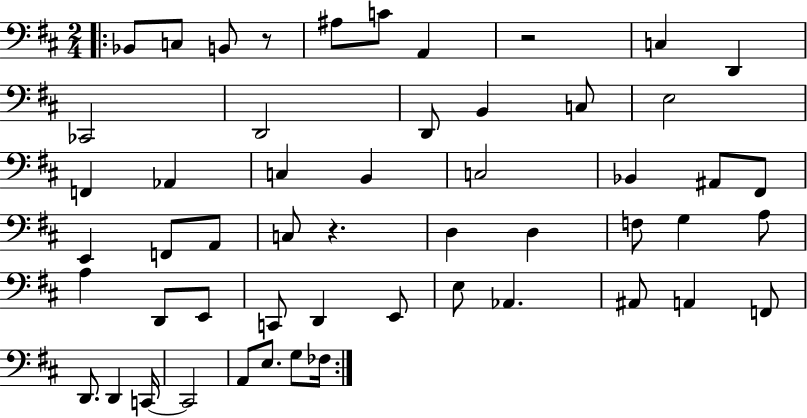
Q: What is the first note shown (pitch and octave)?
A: Bb2